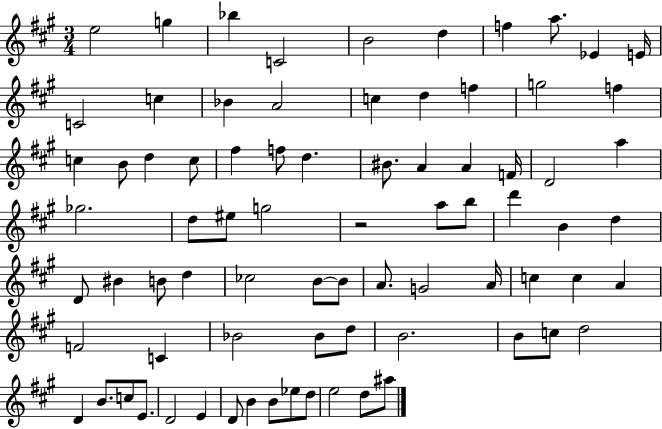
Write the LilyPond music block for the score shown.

{
  \clef treble
  \numericTimeSignature
  \time 3/4
  \key a \major
  e''2 g''4 | bes''4 c'2 | b'2 d''4 | f''4 a''8. ees'4 e'16 | \break c'2 c''4 | bes'4 a'2 | c''4 d''4 f''4 | g''2 f''4 | \break c''4 b'8 d''4 c''8 | fis''4 f''8 d''4. | bis'8. a'4 a'4 f'16 | d'2 a''4 | \break ges''2. | d''8 eis''8 g''2 | r2 a''8 b''8 | d'''4 b'4 d''4 | \break d'8 bis'4 b'8 d''4 | ces''2 b'8~ b'8 | a'8. g'2 a'16 | c''4 c''4 a'4 | \break f'2 c'4 | bes'2 bes'8 d''8 | b'2. | b'8 c''8 d''2 | \break d'4 b'8. c''8 e'8. | d'2 e'4 | d'8 b'4 b'8 ees''8 d''8 | e''2 d''8 ais''8 | \break \bar "|."
}